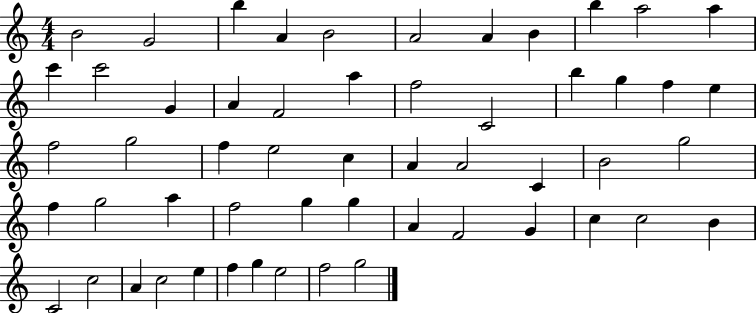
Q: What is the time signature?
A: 4/4